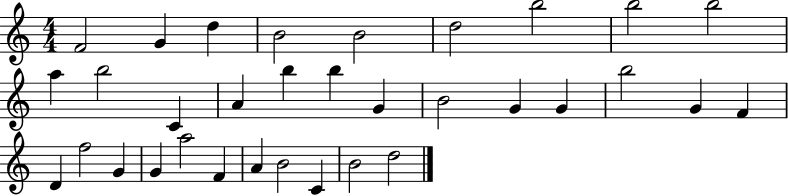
{
  \clef treble
  \numericTimeSignature
  \time 4/4
  \key c \major
  f'2 g'4 d''4 | b'2 b'2 | d''2 b''2 | b''2 b''2 | \break a''4 b''2 c'4 | a'4 b''4 b''4 g'4 | b'2 g'4 g'4 | b''2 g'4 f'4 | \break d'4 f''2 g'4 | g'4 a''2 f'4 | a'4 b'2 c'4 | b'2 d''2 | \break \bar "|."
}